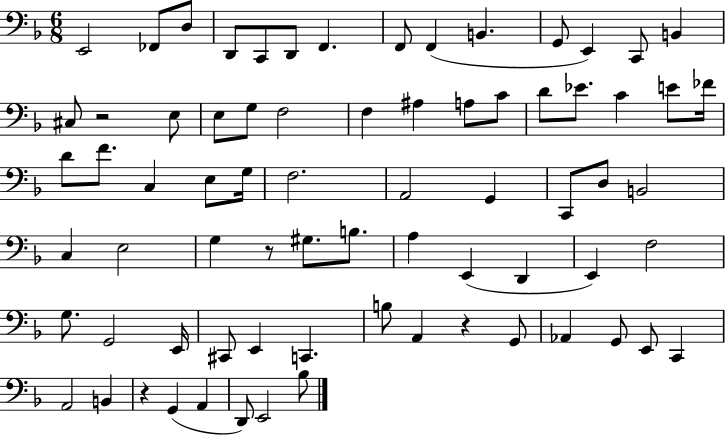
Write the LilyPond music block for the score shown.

{
  \clef bass
  \numericTimeSignature
  \time 6/8
  \key f \major
  e,2 fes,8 d8 | d,8 c,8 d,8 f,4. | f,8 f,4( b,4. | g,8 e,4) c,8 b,4 | \break cis8 r2 e8 | e8 g8 f2 | f4 ais4 a8 c'8 | d'8 ees'8. c'4 e'8 fes'16 | \break d'8 f'8. c4 e8 g16 | f2. | a,2 g,4 | c,8 d8 b,2 | \break c4 e2 | g4 r8 gis8. b8. | a4 e,4( d,4 | e,4) f2 | \break g8. g,2 e,16 | cis,8 e,4 c,4. | b8 a,4 r4 g,8 | aes,4 g,8 e,8 c,4 | \break a,2 b,4 | r4 g,4( a,4 | d,8) e,2 bes8 | \bar "|."
}